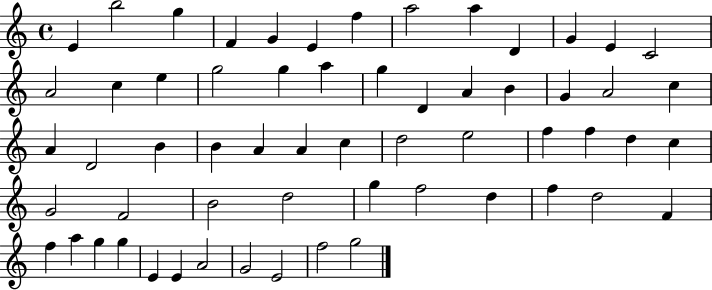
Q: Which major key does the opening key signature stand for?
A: C major